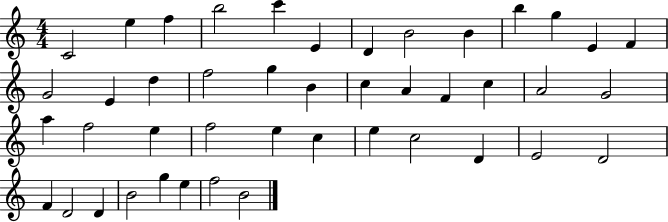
X:1
T:
M:4/4
L:1/8
K:C
C4 e2 f2 | b4 c'2 E2 | D2 B4 B2 | b2 g2 E2 F2 |
G4 E2 d2 | f4 g2 B2 | c2 A2 F2 c2 | A4 G4 |
a2 f4 e2 | f4 e2 c2 | e2 c4 D2 | E4 D4 |
F2 D4 D2 | B4 g2 e2 | f4 B4 |]